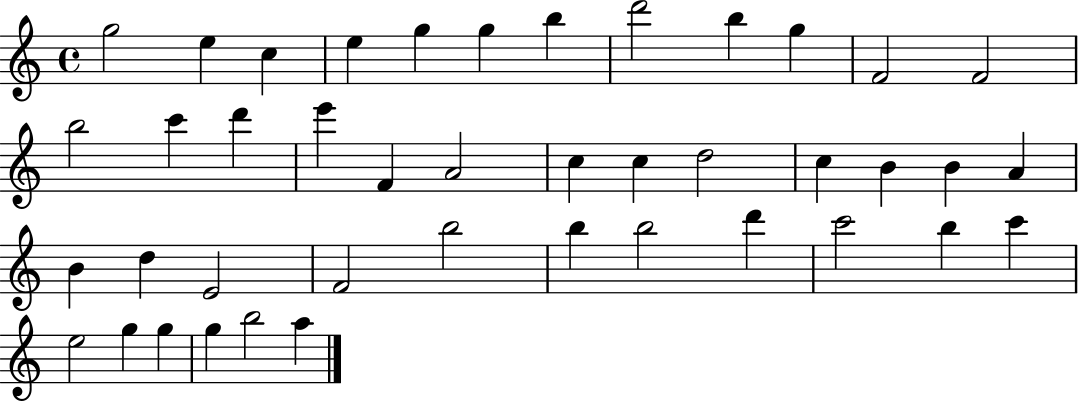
{
  \clef treble
  \time 4/4
  \defaultTimeSignature
  \key c \major
  g''2 e''4 c''4 | e''4 g''4 g''4 b''4 | d'''2 b''4 g''4 | f'2 f'2 | \break b''2 c'''4 d'''4 | e'''4 f'4 a'2 | c''4 c''4 d''2 | c''4 b'4 b'4 a'4 | \break b'4 d''4 e'2 | f'2 b''2 | b''4 b''2 d'''4 | c'''2 b''4 c'''4 | \break e''2 g''4 g''4 | g''4 b''2 a''4 | \bar "|."
}